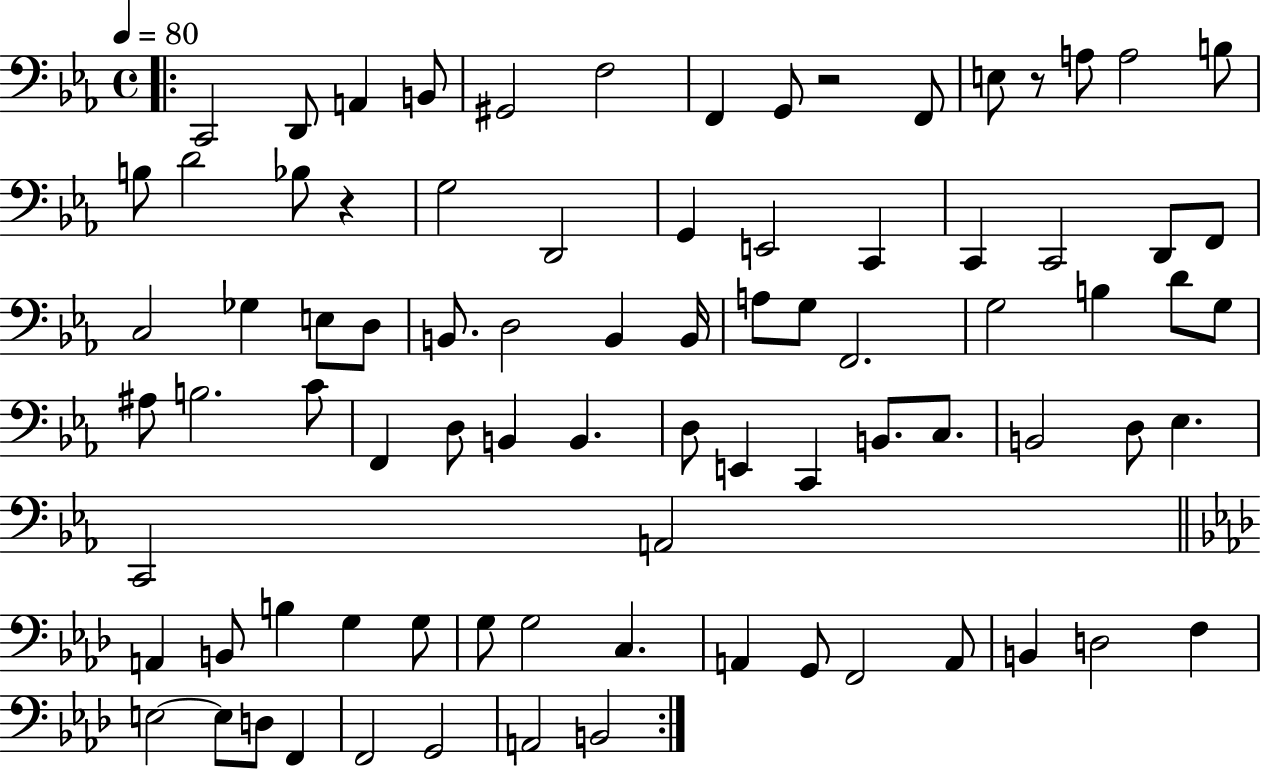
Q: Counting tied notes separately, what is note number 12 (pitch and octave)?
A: A3